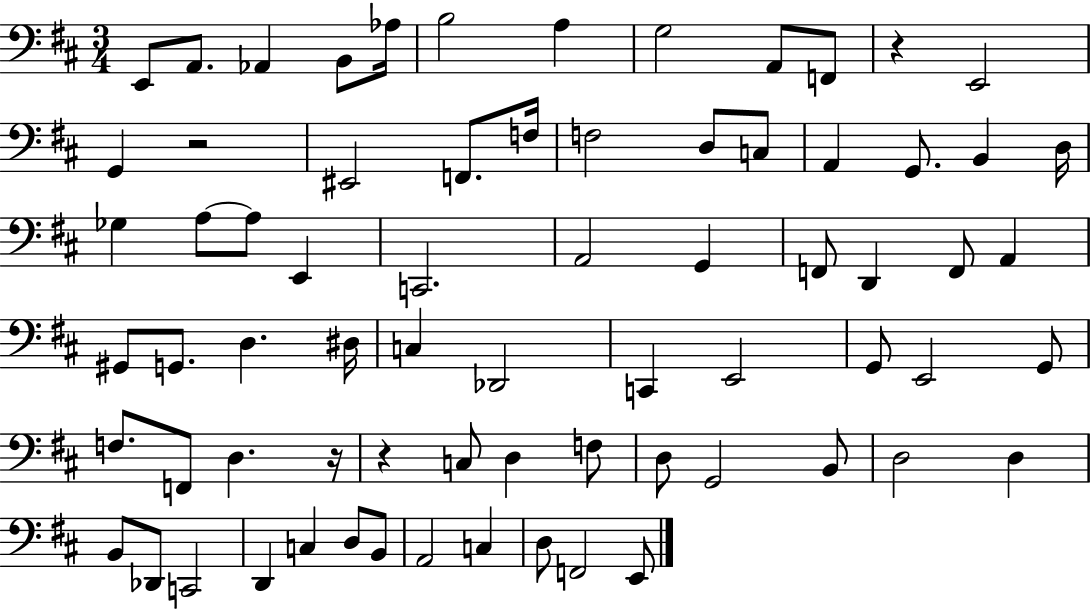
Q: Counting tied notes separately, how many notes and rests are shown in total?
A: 71